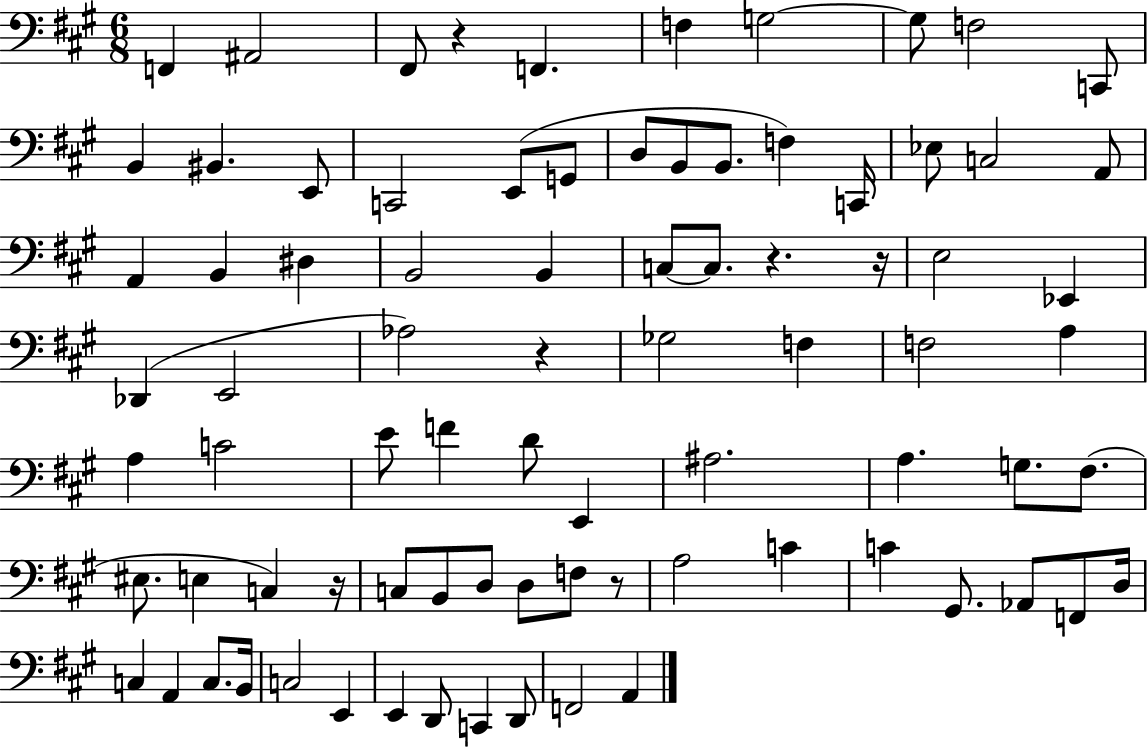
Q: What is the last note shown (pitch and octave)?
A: A2